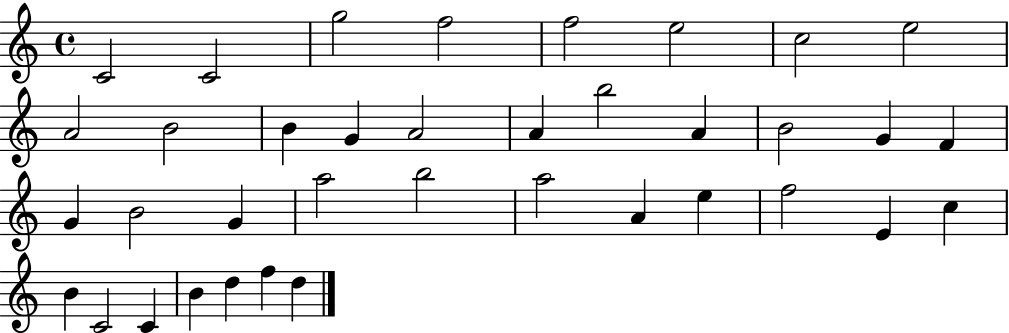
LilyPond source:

{
  \clef treble
  \time 4/4
  \defaultTimeSignature
  \key c \major
  c'2 c'2 | g''2 f''2 | f''2 e''2 | c''2 e''2 | \break a'2 b'2 | b'4 g'4 a'2 | a'4 b''2 a'4 | b'2 g'4 f'4 | \break g'4 b'2 g'4 | a''2 b''2 | a''2 a'4 e''4 | f''2 e'4 c''4 | \break b'4 c'2 c'4 | b'4 d''4 f''4 d''4 | \bar "|."
}